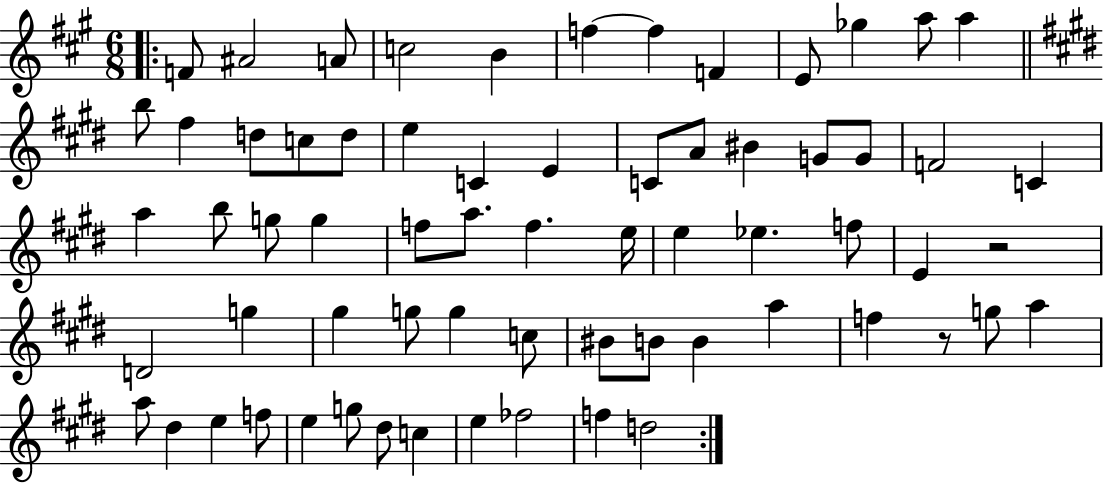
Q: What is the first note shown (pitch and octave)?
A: F4